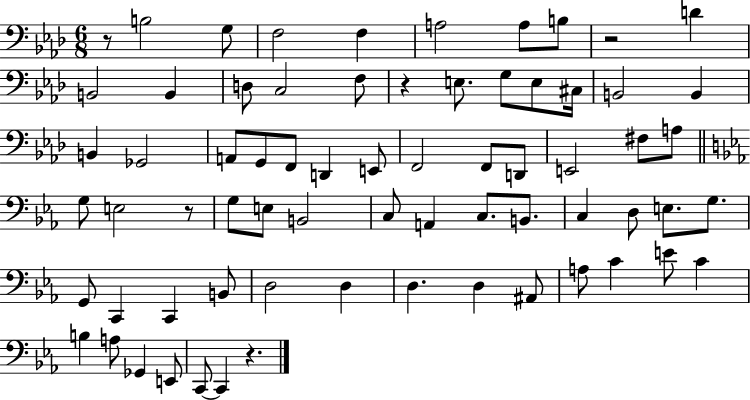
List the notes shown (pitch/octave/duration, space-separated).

R/e B3/h G3/e F3/h F3/q A3/h A3/e B3/e R/h D4/q B2/h B2/q D3/e C3/h F3/e R/q E3/e. G3/e E3/e C#3/s B2/h B2/q B2/q Gb2/h A2/e G2/e F2/e D2/q E2/e F2/h F2/e D2/e E2/h F#3/e A3/e G3/e E3/h R/e G3/e E3/e B2/h C3/e A2/q C3/e. B2/e. C3/q D3/e E3/e. G3/e. G2/e C2/q C2/q B2/e D3/h D3/q D3/q. D3/q A#2/e A3/e C4/q E4/e C4/q B3/q A3/e Gb2/q E2/e C2/e C2/q R/q.